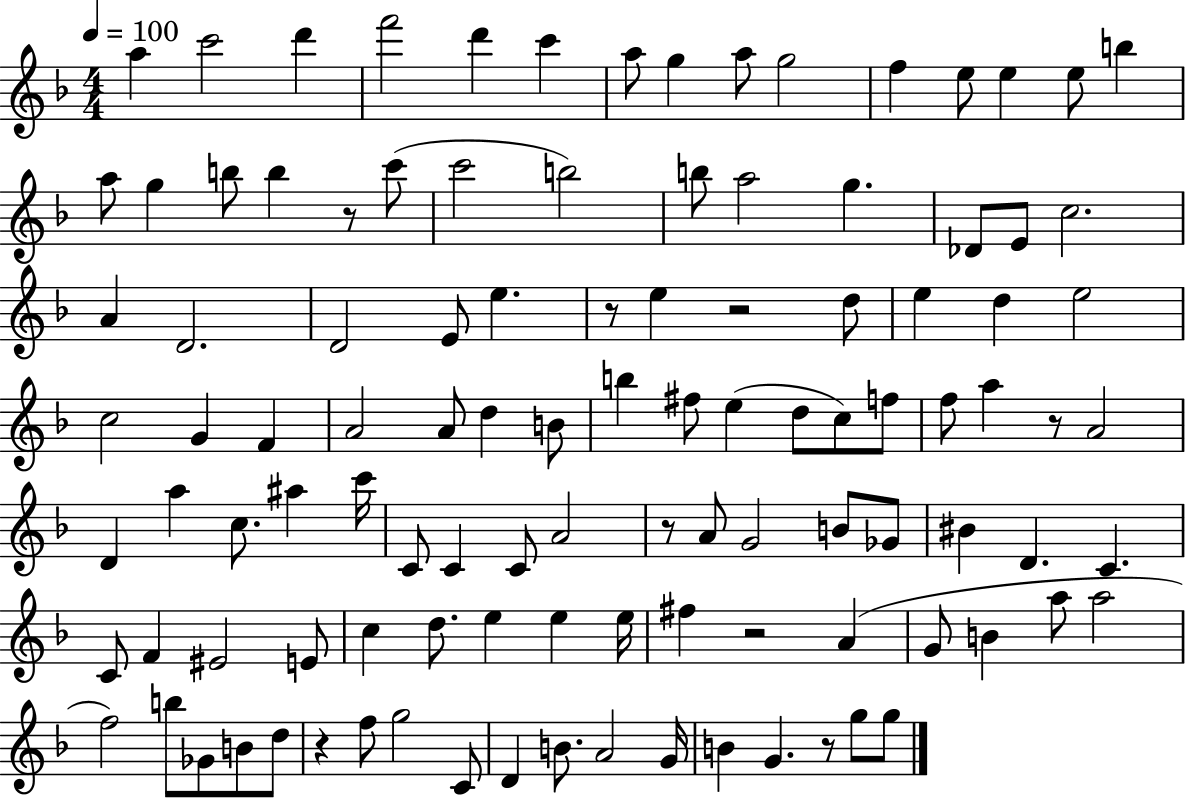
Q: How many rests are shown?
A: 8